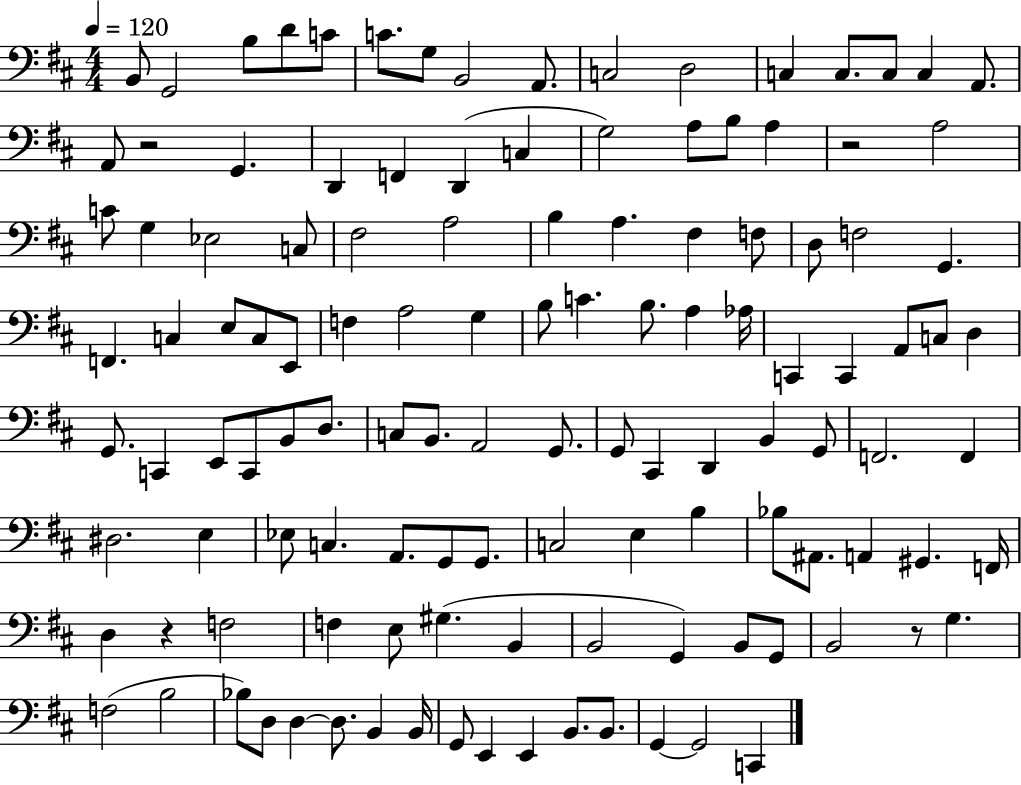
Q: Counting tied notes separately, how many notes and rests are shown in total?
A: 122